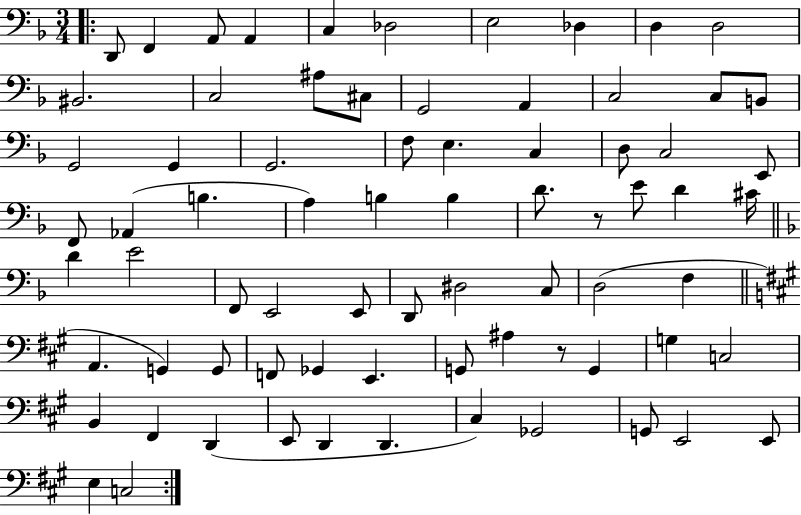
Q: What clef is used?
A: bass